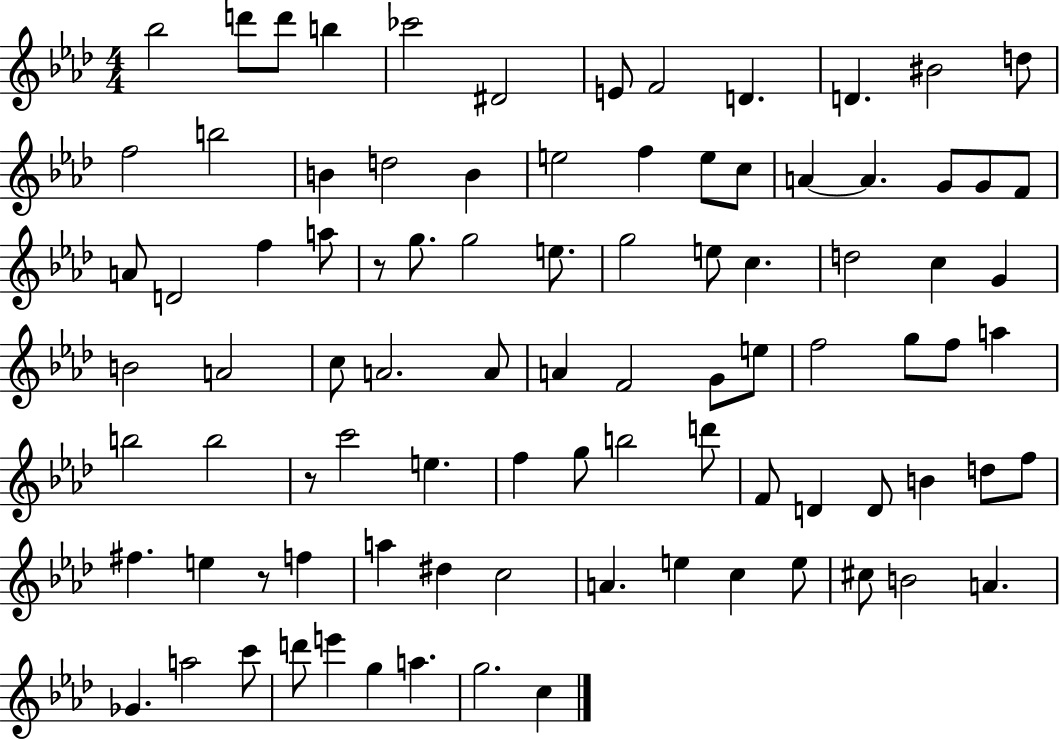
Bb5/h D6/e D6/e B5/q Cb6/h D#4/h E4/e F4/h D4/q. D4/q. B#4/h D5/e F5/h B5/h B4/q D5/h B4/q E5/h F5/q E5/e C5/e A4/q A4/q. G4/e G4/e F4/e A4/e D4/h F5/q A5/e R/e G5/e. G5/h E5/e. G5/h E5/e C5/q. D5/h C5/q G4/q B4/h A4/h C5/e A4/h. A4/e A4/q F4/h G4/e E5/e F5/h G5/e F5/e A5/q B5/h B5/h R/e C6/h E5/q. F5/q G5/e B5/h D6/e F4/e D4/q D4/e B4/q D5/e F5/e F#5/q. E5/q R/e F5/q A5/q D#5/q C5/h A4/q. E5/q C5/q E5/e C#5/e B4/h A4/q. Gb4/q. A5/h C6/e D6/e E6/q G5/q A5/q. G5/h. C5/q